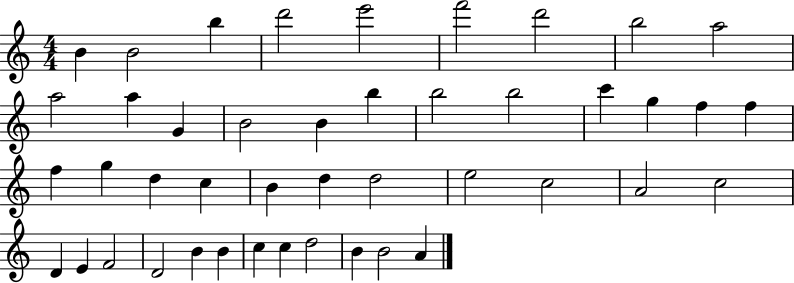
{
  \clef treble
  \numericTimeSignature
  \time 4/4
  \key c \major
  b'4 b'2 b''4 | d'''2 e'''2 | f'''2 d'''2 | b''2 a''2 | \break a''2 a''4 g'4 | b'2 b'4 b''4 | b''2 b''2 | c'''4 g''4 f''4 f''4 | \break f''4 g''4 d''4 c''4 | b'4 d''4 d''2 | e''2 c''2 | a'2 c''2 | \break d'4 e'4 f'2 | d'2 b'4 b'4 | c''4 c''4 d''2 | b'4 b'2 a'4 | \break \bar "|."
}